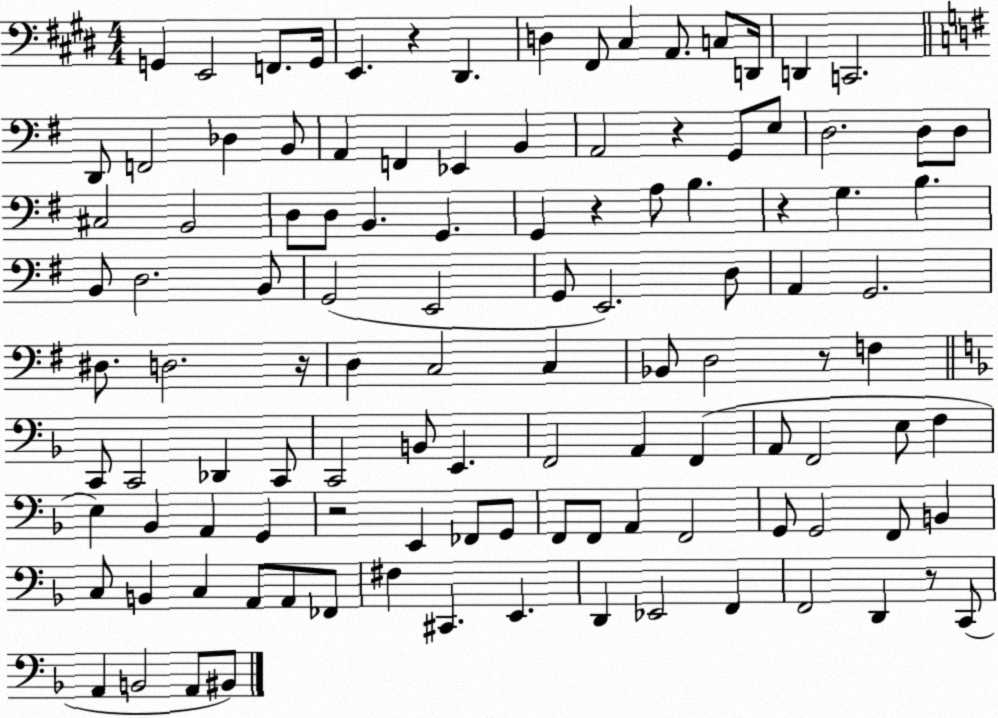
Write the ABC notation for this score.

X:1
T:
M:4/4
L:1/8
K:E clef=bass
=G,,2 E,,4 =F,,3/2 =G,,/2 | E,,3 z2 D,,3 | =D,2 F,, C,2 A,,3/2 =C, =D,,/2 | =D,,2 =C,,6 ||
K:G clef=bass
D,, =F,,4 _D,2 B,, | A,,2 =F,,2 _E,,2 B,,2 | A,,4 z2 G,, E, | D,6 D, D, |
^C,4 B,,4 | D, D, B,,3 G,,3 | G,,2 z2 A, B,3 | z2 G,3 B,3 |
B,, D,6 B,, | (G,,4 E,,4 | G,, E,,6) D, | A,,2 G,,6 |
^D,3/2 =D,6 z/2 | D,2 C,4 C,2 | _B,, D,4 z =F,2 ||
K:F clef=bass
C,, C,,4 _D,,2 C,, | C,,4 =B,, E,,3 | F,,4 A,,2 (F,,2 | A,, F,,4 E, F,2 |
E,2) B,,2 A,,2 G,,2 | z4 E,,2 _F,, G,, | F,, F,, A,,2 F,,4 | G,, G,,4 F,, =B,,2 |
C, =B,,2 C,2 A,, A,, _F,, | ^F,2 ^C,,3 E,,3 | D,,2 _E,,4 F,,2 | F,,4 D,,2 z (C,, |
A,,2 =B,,4 A,, ^B,,) |]